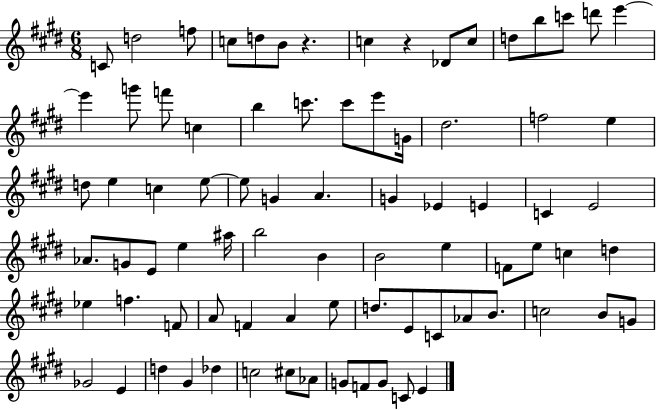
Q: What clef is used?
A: treble